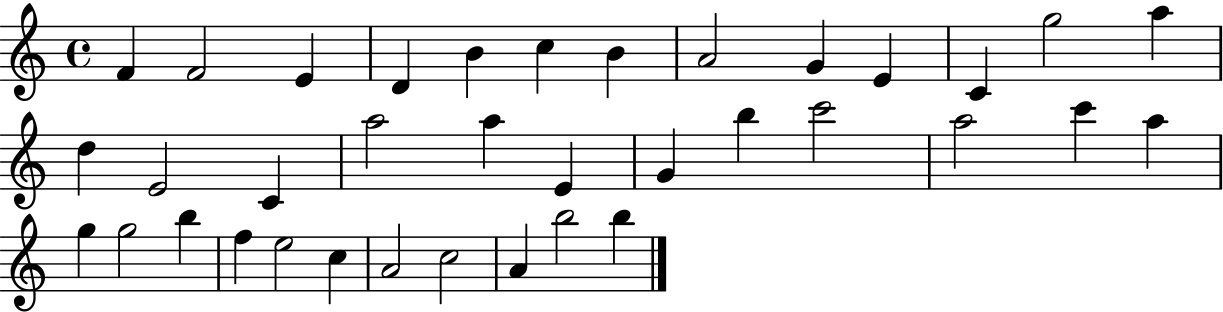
X:1
T:
M:C
L:1/8
K:C
F2 F4 E2 | D2 B2 c2 B2 | A4 G2 E2 | C2 g4 a2 |
d2 E4 C2 | a4 a2 E2 | G2 b2 c'4 | a4 c'2 a2 |
g2 g4 b2 | f2 e4 c2 | A4 c4 | A2 b4 b2 |]